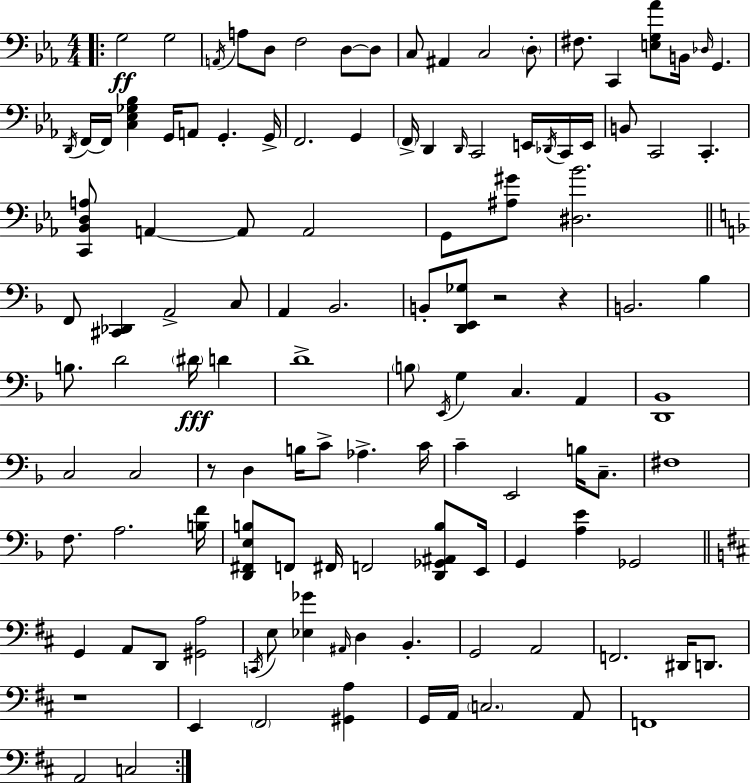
G3/h G3/h {A2/s} A3/e D3/e F3/h D3/e D3/e C3/e A#2/q C3/h D3/e F#3/e. C2/q [E3,G3,Ab4]/e B2/s {Db3/s} G2/q. {D2/s} F2/s F2/s [C3,Eb3,Gb3,Bb3]/q G2/s A2/e G2/q. G2/s F2/h. G2/q F2/s D2/q {D2/s} C2/h E2/s {Db2/s} C2/s E2/s B2/e C2/h C2/q. [C2,Bb2,D3,A3]/e A2/q A2/e A2/h G2/e [A#3,G#4]/e [D#3,Bb4]/h. F2/e [C#2,Db2]/q A2/h C3/e A2/q Bb2/h. B2/e [D2,E2,Gb3]/e R/h R/q B2/h. Bb3/q B3/e. D4/h D#4/s D4/q D4/w B3/e {E2/s} G3/q C3/q. A2/q [D2,Bb2]/w C3/h C3/h R/e D3/q B3/s C4/e Ab3/q. C4/s C4/q E2/h B3/s C3/e. F#3/w F3/e. A3/h. [B3,F4]/s [D2,F#2,E3,B3]/e F2/e F#2/s F2/h [D2,Gb2,A#2,B3]/e E2/s G2/q [A3,E4]/q Gb2/h G2/q A2/e D2/e [G#2,A3]/h {C2/s} E3/e [Eb3,Gb4]/q {A#2/s} D3/q B2/q. G2/h A2/h F2/h. D#2/s D2/e. R/w E2/q F#2/h [G#2,A3]/q G2/s A2/s C3/h. A2/e F2/w A2/h C3/h